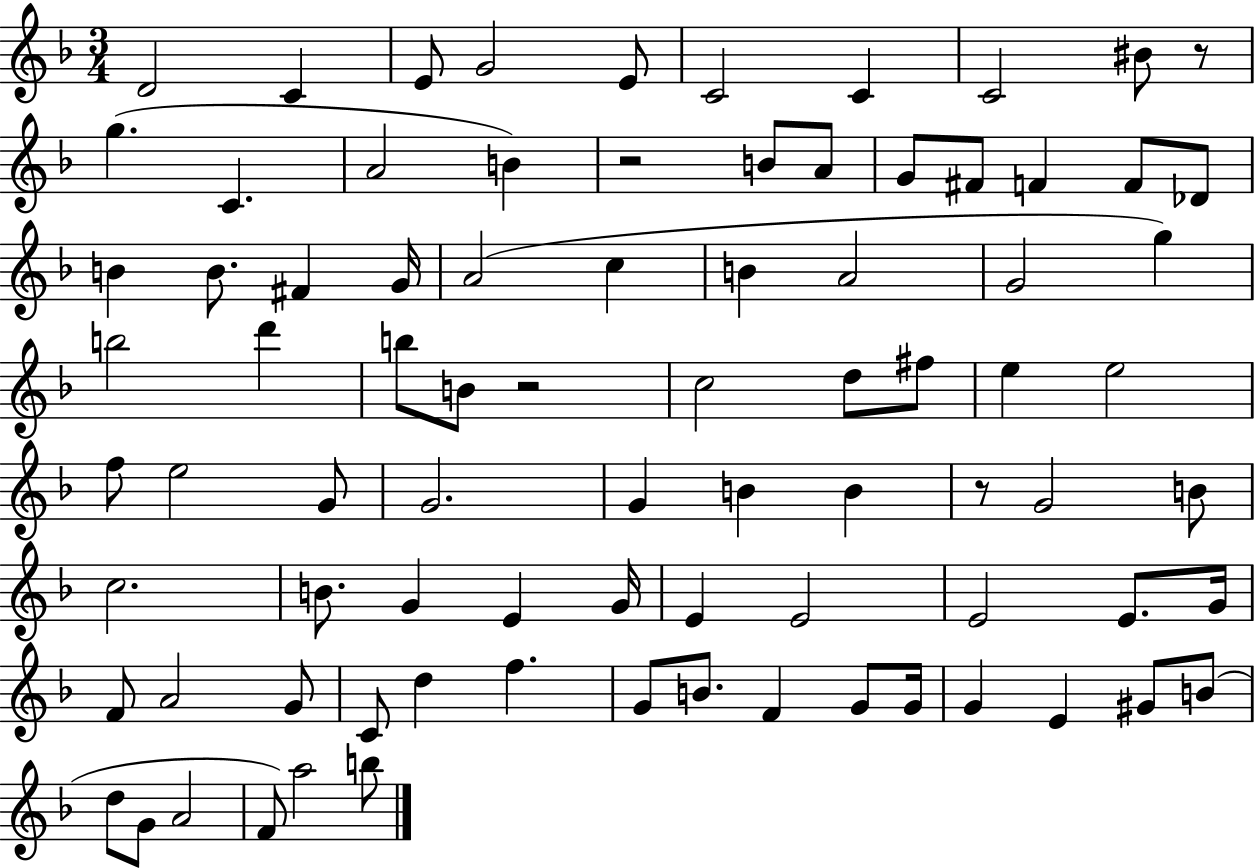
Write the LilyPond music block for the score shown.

{
  \clef treble
  \numericTimeSignature
  \time 3/4
  \key f \major
  d'2 c'4 | e'8 g'2 e'8 | c'2 c'4 | c'2 bis'8 r8 | \break g''4.( c'4. | a'2 b'4) | r2 b'8 a'8 | g'8 fis'8 f'4 f'8 des'8 | \break b'4 b'8. fis'4 g'16 | a'2( c''4 | b'4 a'2 | g'2 g''4) | \break b''2 d'''4 | b''8 b'8 r2 | c''2 d''8 fis''8 | e''4 e''2 | \break f''8 e''2 g'8 | g'2. | g'4 b'4 b'4 | r8 g'2 b'8 | \break c''2. | b'8. g'4 e'4 g'16 | e'4 e'2 | e'2 e'8. g'16 | \break f'8 a'2 g'8 | c'8 d''4 f''4. | g'8 b'8. f'4 g'8 g'16 | g'4 e'4 gis'8 b'8( | \break d''8 g'8 a'2 | f'8) a''2 b''8 | \bar "|."
}